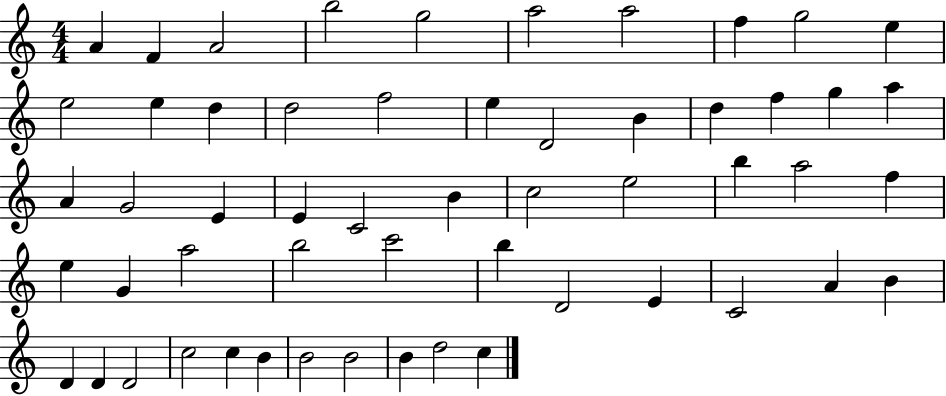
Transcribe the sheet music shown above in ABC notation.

X:1
T:
M:4/4
L:1/8
K:C
A2 F2 A4 | b4 g4 | a4 a4 | f2 g4 e2 |
e4 e2 d2 | d4 f4 | e2 D4 B2 | d2 f2 g2 a2 |
A2 G4 E2 | E2 C4 B2 | c4 e4 | b2 a4 f2 |
e2 G2 a4 | b4 c'4 | b2 D4 E2 | C4 A2 B2 |
D2 D2 D4 | c4 c2 B2 | B4 B4 | B2 d4 c2 |]